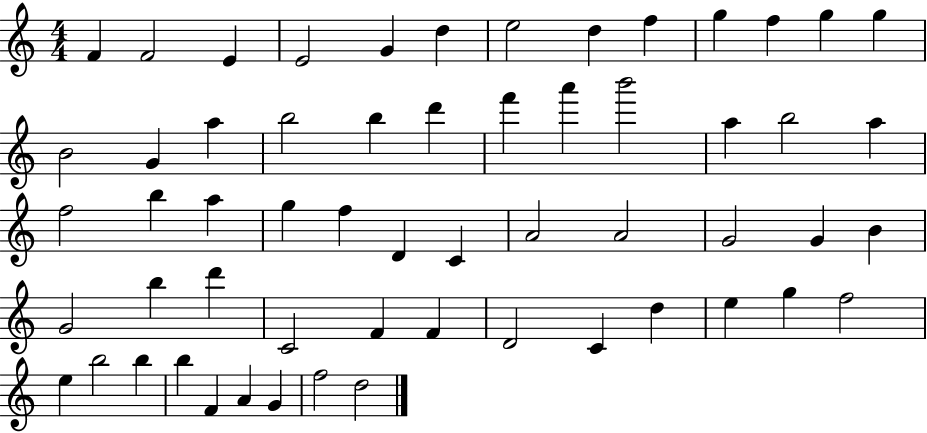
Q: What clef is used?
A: treble